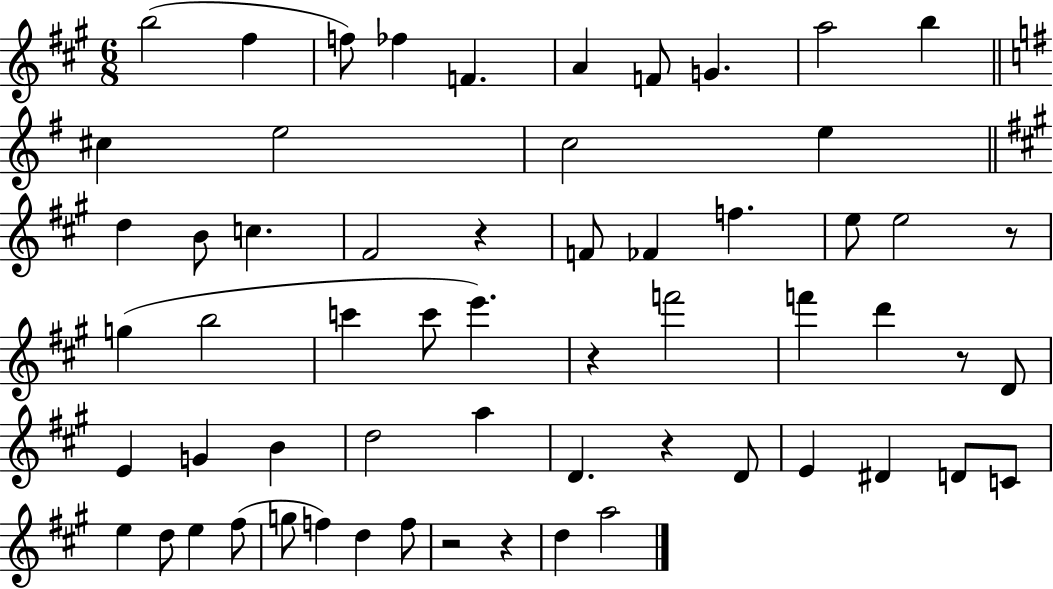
X:1
T:
M:6/8
L:1/8
K:A
(b4 f2 | =f) _f2 =F3 | A2 =F =G3 | a4 b2 ||
K:G
^c2 e4 | c4 e2 ||
K:A
d2 B =c3 | F4 z2 | =F _F2 =f3 | e e4 z |
(=g2 b4 | =c'2 =c' e'3) | z2 =f'4 | =f'2 d'2 z D |
E2 =G2 B2 | d4 a2 | D3 z2 D | E2 ^D2 =D =C |
e2 d e2 (f | =g =f2) d2 =f | z4 z2 | d2 a4 |]